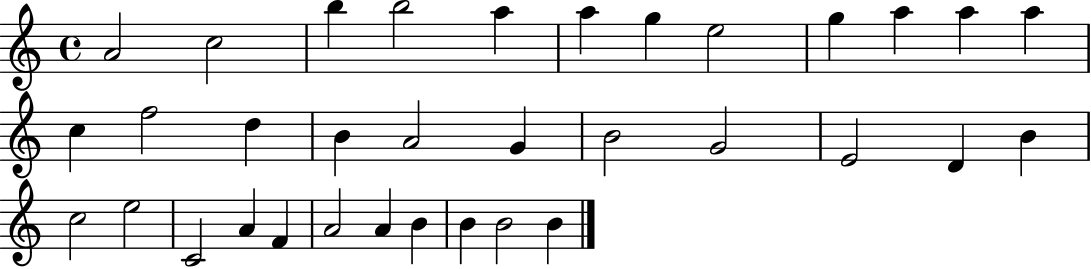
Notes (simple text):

A4/h C5/h B5/q B5/h A5/q A5/q G5/q E5/h G5/q A5/q A5/q A5/q C5/q F5/h D5/q B4/q A4/h G4/q B4/h G4/h E4/h D4/q B4/q C5/h E5/h C4/h A4/q F4/q A4/h A4/q B4/q B4/q B4/h B4/q